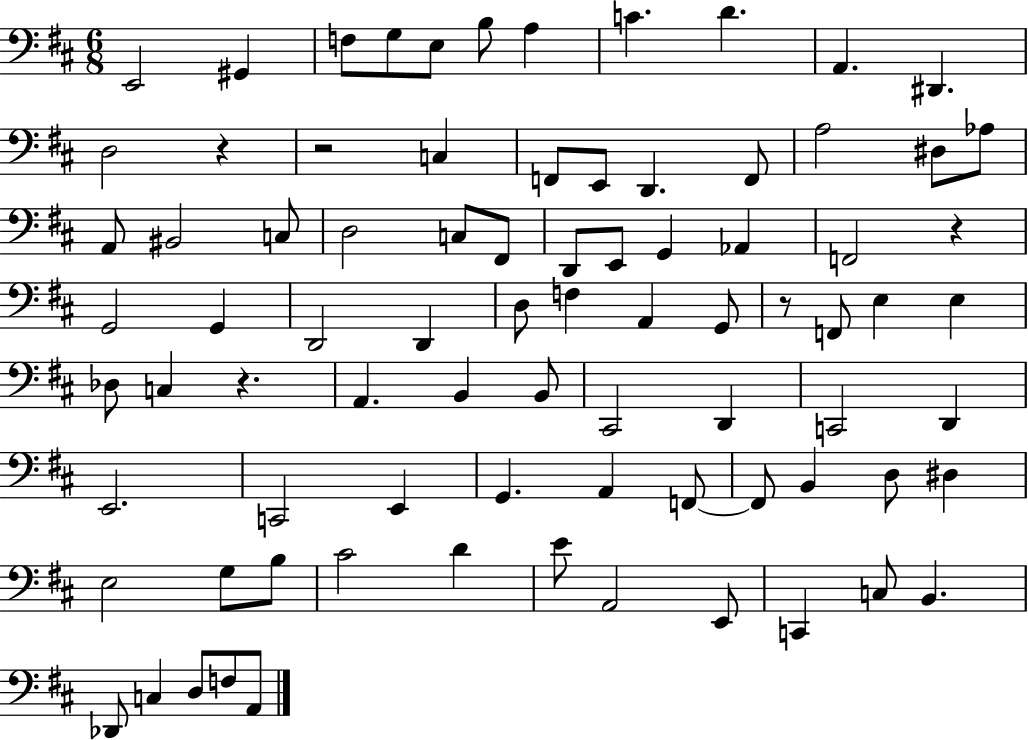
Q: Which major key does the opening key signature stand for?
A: D major